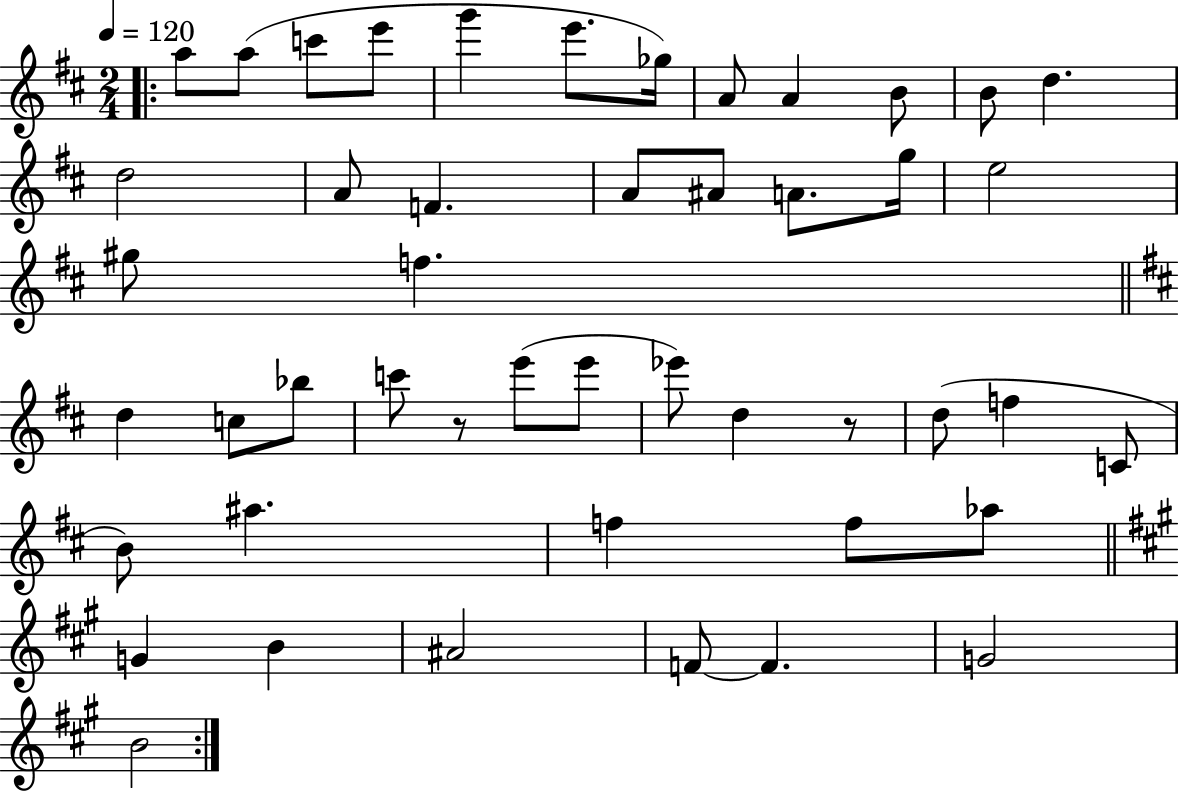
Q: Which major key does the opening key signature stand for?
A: D major